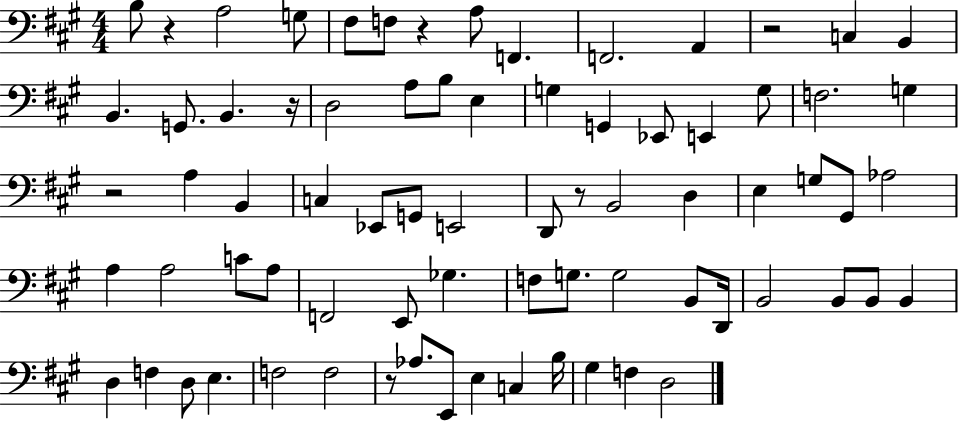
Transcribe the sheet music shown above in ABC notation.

X:1
T:
M:4/4
L:1/8
K:A clef=bass
B, z2 A,4 =G, | F, =F, z2 A, =F,,3 | =F,,6 A,,2 | z4 =C,2 B,,2 |
B,,3 =G,,3/2 B,,3 z/2 | D,4 A, B, E,2 | =G,2 =G,,2 _E,, =E,,2 =G, | =F,6 =G,2 |
z4 A,2 B,,2 | =C,2 _E,, =G,, =E,,4 | D,, z B,,4 D,2 | E,2 =G, ^G,, _A,4 |
A,2 A,4 =C A, | =F,,4 E,, _G,3 | =F, =G,3/2 =G,4 B,, D,,/2 | B,,4 B,, B,, B,,2 |
D,2 =F,2 D, E,3 | =F,4 =F,4 | z _A,3/2 E,, E,2 =C,2 B,/2 | G,2 =F,2 D,4 |]